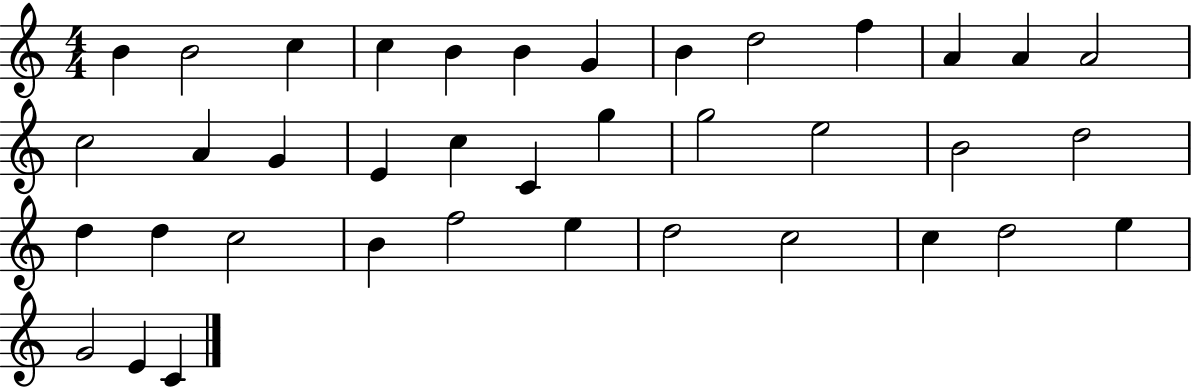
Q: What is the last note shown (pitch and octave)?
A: C4